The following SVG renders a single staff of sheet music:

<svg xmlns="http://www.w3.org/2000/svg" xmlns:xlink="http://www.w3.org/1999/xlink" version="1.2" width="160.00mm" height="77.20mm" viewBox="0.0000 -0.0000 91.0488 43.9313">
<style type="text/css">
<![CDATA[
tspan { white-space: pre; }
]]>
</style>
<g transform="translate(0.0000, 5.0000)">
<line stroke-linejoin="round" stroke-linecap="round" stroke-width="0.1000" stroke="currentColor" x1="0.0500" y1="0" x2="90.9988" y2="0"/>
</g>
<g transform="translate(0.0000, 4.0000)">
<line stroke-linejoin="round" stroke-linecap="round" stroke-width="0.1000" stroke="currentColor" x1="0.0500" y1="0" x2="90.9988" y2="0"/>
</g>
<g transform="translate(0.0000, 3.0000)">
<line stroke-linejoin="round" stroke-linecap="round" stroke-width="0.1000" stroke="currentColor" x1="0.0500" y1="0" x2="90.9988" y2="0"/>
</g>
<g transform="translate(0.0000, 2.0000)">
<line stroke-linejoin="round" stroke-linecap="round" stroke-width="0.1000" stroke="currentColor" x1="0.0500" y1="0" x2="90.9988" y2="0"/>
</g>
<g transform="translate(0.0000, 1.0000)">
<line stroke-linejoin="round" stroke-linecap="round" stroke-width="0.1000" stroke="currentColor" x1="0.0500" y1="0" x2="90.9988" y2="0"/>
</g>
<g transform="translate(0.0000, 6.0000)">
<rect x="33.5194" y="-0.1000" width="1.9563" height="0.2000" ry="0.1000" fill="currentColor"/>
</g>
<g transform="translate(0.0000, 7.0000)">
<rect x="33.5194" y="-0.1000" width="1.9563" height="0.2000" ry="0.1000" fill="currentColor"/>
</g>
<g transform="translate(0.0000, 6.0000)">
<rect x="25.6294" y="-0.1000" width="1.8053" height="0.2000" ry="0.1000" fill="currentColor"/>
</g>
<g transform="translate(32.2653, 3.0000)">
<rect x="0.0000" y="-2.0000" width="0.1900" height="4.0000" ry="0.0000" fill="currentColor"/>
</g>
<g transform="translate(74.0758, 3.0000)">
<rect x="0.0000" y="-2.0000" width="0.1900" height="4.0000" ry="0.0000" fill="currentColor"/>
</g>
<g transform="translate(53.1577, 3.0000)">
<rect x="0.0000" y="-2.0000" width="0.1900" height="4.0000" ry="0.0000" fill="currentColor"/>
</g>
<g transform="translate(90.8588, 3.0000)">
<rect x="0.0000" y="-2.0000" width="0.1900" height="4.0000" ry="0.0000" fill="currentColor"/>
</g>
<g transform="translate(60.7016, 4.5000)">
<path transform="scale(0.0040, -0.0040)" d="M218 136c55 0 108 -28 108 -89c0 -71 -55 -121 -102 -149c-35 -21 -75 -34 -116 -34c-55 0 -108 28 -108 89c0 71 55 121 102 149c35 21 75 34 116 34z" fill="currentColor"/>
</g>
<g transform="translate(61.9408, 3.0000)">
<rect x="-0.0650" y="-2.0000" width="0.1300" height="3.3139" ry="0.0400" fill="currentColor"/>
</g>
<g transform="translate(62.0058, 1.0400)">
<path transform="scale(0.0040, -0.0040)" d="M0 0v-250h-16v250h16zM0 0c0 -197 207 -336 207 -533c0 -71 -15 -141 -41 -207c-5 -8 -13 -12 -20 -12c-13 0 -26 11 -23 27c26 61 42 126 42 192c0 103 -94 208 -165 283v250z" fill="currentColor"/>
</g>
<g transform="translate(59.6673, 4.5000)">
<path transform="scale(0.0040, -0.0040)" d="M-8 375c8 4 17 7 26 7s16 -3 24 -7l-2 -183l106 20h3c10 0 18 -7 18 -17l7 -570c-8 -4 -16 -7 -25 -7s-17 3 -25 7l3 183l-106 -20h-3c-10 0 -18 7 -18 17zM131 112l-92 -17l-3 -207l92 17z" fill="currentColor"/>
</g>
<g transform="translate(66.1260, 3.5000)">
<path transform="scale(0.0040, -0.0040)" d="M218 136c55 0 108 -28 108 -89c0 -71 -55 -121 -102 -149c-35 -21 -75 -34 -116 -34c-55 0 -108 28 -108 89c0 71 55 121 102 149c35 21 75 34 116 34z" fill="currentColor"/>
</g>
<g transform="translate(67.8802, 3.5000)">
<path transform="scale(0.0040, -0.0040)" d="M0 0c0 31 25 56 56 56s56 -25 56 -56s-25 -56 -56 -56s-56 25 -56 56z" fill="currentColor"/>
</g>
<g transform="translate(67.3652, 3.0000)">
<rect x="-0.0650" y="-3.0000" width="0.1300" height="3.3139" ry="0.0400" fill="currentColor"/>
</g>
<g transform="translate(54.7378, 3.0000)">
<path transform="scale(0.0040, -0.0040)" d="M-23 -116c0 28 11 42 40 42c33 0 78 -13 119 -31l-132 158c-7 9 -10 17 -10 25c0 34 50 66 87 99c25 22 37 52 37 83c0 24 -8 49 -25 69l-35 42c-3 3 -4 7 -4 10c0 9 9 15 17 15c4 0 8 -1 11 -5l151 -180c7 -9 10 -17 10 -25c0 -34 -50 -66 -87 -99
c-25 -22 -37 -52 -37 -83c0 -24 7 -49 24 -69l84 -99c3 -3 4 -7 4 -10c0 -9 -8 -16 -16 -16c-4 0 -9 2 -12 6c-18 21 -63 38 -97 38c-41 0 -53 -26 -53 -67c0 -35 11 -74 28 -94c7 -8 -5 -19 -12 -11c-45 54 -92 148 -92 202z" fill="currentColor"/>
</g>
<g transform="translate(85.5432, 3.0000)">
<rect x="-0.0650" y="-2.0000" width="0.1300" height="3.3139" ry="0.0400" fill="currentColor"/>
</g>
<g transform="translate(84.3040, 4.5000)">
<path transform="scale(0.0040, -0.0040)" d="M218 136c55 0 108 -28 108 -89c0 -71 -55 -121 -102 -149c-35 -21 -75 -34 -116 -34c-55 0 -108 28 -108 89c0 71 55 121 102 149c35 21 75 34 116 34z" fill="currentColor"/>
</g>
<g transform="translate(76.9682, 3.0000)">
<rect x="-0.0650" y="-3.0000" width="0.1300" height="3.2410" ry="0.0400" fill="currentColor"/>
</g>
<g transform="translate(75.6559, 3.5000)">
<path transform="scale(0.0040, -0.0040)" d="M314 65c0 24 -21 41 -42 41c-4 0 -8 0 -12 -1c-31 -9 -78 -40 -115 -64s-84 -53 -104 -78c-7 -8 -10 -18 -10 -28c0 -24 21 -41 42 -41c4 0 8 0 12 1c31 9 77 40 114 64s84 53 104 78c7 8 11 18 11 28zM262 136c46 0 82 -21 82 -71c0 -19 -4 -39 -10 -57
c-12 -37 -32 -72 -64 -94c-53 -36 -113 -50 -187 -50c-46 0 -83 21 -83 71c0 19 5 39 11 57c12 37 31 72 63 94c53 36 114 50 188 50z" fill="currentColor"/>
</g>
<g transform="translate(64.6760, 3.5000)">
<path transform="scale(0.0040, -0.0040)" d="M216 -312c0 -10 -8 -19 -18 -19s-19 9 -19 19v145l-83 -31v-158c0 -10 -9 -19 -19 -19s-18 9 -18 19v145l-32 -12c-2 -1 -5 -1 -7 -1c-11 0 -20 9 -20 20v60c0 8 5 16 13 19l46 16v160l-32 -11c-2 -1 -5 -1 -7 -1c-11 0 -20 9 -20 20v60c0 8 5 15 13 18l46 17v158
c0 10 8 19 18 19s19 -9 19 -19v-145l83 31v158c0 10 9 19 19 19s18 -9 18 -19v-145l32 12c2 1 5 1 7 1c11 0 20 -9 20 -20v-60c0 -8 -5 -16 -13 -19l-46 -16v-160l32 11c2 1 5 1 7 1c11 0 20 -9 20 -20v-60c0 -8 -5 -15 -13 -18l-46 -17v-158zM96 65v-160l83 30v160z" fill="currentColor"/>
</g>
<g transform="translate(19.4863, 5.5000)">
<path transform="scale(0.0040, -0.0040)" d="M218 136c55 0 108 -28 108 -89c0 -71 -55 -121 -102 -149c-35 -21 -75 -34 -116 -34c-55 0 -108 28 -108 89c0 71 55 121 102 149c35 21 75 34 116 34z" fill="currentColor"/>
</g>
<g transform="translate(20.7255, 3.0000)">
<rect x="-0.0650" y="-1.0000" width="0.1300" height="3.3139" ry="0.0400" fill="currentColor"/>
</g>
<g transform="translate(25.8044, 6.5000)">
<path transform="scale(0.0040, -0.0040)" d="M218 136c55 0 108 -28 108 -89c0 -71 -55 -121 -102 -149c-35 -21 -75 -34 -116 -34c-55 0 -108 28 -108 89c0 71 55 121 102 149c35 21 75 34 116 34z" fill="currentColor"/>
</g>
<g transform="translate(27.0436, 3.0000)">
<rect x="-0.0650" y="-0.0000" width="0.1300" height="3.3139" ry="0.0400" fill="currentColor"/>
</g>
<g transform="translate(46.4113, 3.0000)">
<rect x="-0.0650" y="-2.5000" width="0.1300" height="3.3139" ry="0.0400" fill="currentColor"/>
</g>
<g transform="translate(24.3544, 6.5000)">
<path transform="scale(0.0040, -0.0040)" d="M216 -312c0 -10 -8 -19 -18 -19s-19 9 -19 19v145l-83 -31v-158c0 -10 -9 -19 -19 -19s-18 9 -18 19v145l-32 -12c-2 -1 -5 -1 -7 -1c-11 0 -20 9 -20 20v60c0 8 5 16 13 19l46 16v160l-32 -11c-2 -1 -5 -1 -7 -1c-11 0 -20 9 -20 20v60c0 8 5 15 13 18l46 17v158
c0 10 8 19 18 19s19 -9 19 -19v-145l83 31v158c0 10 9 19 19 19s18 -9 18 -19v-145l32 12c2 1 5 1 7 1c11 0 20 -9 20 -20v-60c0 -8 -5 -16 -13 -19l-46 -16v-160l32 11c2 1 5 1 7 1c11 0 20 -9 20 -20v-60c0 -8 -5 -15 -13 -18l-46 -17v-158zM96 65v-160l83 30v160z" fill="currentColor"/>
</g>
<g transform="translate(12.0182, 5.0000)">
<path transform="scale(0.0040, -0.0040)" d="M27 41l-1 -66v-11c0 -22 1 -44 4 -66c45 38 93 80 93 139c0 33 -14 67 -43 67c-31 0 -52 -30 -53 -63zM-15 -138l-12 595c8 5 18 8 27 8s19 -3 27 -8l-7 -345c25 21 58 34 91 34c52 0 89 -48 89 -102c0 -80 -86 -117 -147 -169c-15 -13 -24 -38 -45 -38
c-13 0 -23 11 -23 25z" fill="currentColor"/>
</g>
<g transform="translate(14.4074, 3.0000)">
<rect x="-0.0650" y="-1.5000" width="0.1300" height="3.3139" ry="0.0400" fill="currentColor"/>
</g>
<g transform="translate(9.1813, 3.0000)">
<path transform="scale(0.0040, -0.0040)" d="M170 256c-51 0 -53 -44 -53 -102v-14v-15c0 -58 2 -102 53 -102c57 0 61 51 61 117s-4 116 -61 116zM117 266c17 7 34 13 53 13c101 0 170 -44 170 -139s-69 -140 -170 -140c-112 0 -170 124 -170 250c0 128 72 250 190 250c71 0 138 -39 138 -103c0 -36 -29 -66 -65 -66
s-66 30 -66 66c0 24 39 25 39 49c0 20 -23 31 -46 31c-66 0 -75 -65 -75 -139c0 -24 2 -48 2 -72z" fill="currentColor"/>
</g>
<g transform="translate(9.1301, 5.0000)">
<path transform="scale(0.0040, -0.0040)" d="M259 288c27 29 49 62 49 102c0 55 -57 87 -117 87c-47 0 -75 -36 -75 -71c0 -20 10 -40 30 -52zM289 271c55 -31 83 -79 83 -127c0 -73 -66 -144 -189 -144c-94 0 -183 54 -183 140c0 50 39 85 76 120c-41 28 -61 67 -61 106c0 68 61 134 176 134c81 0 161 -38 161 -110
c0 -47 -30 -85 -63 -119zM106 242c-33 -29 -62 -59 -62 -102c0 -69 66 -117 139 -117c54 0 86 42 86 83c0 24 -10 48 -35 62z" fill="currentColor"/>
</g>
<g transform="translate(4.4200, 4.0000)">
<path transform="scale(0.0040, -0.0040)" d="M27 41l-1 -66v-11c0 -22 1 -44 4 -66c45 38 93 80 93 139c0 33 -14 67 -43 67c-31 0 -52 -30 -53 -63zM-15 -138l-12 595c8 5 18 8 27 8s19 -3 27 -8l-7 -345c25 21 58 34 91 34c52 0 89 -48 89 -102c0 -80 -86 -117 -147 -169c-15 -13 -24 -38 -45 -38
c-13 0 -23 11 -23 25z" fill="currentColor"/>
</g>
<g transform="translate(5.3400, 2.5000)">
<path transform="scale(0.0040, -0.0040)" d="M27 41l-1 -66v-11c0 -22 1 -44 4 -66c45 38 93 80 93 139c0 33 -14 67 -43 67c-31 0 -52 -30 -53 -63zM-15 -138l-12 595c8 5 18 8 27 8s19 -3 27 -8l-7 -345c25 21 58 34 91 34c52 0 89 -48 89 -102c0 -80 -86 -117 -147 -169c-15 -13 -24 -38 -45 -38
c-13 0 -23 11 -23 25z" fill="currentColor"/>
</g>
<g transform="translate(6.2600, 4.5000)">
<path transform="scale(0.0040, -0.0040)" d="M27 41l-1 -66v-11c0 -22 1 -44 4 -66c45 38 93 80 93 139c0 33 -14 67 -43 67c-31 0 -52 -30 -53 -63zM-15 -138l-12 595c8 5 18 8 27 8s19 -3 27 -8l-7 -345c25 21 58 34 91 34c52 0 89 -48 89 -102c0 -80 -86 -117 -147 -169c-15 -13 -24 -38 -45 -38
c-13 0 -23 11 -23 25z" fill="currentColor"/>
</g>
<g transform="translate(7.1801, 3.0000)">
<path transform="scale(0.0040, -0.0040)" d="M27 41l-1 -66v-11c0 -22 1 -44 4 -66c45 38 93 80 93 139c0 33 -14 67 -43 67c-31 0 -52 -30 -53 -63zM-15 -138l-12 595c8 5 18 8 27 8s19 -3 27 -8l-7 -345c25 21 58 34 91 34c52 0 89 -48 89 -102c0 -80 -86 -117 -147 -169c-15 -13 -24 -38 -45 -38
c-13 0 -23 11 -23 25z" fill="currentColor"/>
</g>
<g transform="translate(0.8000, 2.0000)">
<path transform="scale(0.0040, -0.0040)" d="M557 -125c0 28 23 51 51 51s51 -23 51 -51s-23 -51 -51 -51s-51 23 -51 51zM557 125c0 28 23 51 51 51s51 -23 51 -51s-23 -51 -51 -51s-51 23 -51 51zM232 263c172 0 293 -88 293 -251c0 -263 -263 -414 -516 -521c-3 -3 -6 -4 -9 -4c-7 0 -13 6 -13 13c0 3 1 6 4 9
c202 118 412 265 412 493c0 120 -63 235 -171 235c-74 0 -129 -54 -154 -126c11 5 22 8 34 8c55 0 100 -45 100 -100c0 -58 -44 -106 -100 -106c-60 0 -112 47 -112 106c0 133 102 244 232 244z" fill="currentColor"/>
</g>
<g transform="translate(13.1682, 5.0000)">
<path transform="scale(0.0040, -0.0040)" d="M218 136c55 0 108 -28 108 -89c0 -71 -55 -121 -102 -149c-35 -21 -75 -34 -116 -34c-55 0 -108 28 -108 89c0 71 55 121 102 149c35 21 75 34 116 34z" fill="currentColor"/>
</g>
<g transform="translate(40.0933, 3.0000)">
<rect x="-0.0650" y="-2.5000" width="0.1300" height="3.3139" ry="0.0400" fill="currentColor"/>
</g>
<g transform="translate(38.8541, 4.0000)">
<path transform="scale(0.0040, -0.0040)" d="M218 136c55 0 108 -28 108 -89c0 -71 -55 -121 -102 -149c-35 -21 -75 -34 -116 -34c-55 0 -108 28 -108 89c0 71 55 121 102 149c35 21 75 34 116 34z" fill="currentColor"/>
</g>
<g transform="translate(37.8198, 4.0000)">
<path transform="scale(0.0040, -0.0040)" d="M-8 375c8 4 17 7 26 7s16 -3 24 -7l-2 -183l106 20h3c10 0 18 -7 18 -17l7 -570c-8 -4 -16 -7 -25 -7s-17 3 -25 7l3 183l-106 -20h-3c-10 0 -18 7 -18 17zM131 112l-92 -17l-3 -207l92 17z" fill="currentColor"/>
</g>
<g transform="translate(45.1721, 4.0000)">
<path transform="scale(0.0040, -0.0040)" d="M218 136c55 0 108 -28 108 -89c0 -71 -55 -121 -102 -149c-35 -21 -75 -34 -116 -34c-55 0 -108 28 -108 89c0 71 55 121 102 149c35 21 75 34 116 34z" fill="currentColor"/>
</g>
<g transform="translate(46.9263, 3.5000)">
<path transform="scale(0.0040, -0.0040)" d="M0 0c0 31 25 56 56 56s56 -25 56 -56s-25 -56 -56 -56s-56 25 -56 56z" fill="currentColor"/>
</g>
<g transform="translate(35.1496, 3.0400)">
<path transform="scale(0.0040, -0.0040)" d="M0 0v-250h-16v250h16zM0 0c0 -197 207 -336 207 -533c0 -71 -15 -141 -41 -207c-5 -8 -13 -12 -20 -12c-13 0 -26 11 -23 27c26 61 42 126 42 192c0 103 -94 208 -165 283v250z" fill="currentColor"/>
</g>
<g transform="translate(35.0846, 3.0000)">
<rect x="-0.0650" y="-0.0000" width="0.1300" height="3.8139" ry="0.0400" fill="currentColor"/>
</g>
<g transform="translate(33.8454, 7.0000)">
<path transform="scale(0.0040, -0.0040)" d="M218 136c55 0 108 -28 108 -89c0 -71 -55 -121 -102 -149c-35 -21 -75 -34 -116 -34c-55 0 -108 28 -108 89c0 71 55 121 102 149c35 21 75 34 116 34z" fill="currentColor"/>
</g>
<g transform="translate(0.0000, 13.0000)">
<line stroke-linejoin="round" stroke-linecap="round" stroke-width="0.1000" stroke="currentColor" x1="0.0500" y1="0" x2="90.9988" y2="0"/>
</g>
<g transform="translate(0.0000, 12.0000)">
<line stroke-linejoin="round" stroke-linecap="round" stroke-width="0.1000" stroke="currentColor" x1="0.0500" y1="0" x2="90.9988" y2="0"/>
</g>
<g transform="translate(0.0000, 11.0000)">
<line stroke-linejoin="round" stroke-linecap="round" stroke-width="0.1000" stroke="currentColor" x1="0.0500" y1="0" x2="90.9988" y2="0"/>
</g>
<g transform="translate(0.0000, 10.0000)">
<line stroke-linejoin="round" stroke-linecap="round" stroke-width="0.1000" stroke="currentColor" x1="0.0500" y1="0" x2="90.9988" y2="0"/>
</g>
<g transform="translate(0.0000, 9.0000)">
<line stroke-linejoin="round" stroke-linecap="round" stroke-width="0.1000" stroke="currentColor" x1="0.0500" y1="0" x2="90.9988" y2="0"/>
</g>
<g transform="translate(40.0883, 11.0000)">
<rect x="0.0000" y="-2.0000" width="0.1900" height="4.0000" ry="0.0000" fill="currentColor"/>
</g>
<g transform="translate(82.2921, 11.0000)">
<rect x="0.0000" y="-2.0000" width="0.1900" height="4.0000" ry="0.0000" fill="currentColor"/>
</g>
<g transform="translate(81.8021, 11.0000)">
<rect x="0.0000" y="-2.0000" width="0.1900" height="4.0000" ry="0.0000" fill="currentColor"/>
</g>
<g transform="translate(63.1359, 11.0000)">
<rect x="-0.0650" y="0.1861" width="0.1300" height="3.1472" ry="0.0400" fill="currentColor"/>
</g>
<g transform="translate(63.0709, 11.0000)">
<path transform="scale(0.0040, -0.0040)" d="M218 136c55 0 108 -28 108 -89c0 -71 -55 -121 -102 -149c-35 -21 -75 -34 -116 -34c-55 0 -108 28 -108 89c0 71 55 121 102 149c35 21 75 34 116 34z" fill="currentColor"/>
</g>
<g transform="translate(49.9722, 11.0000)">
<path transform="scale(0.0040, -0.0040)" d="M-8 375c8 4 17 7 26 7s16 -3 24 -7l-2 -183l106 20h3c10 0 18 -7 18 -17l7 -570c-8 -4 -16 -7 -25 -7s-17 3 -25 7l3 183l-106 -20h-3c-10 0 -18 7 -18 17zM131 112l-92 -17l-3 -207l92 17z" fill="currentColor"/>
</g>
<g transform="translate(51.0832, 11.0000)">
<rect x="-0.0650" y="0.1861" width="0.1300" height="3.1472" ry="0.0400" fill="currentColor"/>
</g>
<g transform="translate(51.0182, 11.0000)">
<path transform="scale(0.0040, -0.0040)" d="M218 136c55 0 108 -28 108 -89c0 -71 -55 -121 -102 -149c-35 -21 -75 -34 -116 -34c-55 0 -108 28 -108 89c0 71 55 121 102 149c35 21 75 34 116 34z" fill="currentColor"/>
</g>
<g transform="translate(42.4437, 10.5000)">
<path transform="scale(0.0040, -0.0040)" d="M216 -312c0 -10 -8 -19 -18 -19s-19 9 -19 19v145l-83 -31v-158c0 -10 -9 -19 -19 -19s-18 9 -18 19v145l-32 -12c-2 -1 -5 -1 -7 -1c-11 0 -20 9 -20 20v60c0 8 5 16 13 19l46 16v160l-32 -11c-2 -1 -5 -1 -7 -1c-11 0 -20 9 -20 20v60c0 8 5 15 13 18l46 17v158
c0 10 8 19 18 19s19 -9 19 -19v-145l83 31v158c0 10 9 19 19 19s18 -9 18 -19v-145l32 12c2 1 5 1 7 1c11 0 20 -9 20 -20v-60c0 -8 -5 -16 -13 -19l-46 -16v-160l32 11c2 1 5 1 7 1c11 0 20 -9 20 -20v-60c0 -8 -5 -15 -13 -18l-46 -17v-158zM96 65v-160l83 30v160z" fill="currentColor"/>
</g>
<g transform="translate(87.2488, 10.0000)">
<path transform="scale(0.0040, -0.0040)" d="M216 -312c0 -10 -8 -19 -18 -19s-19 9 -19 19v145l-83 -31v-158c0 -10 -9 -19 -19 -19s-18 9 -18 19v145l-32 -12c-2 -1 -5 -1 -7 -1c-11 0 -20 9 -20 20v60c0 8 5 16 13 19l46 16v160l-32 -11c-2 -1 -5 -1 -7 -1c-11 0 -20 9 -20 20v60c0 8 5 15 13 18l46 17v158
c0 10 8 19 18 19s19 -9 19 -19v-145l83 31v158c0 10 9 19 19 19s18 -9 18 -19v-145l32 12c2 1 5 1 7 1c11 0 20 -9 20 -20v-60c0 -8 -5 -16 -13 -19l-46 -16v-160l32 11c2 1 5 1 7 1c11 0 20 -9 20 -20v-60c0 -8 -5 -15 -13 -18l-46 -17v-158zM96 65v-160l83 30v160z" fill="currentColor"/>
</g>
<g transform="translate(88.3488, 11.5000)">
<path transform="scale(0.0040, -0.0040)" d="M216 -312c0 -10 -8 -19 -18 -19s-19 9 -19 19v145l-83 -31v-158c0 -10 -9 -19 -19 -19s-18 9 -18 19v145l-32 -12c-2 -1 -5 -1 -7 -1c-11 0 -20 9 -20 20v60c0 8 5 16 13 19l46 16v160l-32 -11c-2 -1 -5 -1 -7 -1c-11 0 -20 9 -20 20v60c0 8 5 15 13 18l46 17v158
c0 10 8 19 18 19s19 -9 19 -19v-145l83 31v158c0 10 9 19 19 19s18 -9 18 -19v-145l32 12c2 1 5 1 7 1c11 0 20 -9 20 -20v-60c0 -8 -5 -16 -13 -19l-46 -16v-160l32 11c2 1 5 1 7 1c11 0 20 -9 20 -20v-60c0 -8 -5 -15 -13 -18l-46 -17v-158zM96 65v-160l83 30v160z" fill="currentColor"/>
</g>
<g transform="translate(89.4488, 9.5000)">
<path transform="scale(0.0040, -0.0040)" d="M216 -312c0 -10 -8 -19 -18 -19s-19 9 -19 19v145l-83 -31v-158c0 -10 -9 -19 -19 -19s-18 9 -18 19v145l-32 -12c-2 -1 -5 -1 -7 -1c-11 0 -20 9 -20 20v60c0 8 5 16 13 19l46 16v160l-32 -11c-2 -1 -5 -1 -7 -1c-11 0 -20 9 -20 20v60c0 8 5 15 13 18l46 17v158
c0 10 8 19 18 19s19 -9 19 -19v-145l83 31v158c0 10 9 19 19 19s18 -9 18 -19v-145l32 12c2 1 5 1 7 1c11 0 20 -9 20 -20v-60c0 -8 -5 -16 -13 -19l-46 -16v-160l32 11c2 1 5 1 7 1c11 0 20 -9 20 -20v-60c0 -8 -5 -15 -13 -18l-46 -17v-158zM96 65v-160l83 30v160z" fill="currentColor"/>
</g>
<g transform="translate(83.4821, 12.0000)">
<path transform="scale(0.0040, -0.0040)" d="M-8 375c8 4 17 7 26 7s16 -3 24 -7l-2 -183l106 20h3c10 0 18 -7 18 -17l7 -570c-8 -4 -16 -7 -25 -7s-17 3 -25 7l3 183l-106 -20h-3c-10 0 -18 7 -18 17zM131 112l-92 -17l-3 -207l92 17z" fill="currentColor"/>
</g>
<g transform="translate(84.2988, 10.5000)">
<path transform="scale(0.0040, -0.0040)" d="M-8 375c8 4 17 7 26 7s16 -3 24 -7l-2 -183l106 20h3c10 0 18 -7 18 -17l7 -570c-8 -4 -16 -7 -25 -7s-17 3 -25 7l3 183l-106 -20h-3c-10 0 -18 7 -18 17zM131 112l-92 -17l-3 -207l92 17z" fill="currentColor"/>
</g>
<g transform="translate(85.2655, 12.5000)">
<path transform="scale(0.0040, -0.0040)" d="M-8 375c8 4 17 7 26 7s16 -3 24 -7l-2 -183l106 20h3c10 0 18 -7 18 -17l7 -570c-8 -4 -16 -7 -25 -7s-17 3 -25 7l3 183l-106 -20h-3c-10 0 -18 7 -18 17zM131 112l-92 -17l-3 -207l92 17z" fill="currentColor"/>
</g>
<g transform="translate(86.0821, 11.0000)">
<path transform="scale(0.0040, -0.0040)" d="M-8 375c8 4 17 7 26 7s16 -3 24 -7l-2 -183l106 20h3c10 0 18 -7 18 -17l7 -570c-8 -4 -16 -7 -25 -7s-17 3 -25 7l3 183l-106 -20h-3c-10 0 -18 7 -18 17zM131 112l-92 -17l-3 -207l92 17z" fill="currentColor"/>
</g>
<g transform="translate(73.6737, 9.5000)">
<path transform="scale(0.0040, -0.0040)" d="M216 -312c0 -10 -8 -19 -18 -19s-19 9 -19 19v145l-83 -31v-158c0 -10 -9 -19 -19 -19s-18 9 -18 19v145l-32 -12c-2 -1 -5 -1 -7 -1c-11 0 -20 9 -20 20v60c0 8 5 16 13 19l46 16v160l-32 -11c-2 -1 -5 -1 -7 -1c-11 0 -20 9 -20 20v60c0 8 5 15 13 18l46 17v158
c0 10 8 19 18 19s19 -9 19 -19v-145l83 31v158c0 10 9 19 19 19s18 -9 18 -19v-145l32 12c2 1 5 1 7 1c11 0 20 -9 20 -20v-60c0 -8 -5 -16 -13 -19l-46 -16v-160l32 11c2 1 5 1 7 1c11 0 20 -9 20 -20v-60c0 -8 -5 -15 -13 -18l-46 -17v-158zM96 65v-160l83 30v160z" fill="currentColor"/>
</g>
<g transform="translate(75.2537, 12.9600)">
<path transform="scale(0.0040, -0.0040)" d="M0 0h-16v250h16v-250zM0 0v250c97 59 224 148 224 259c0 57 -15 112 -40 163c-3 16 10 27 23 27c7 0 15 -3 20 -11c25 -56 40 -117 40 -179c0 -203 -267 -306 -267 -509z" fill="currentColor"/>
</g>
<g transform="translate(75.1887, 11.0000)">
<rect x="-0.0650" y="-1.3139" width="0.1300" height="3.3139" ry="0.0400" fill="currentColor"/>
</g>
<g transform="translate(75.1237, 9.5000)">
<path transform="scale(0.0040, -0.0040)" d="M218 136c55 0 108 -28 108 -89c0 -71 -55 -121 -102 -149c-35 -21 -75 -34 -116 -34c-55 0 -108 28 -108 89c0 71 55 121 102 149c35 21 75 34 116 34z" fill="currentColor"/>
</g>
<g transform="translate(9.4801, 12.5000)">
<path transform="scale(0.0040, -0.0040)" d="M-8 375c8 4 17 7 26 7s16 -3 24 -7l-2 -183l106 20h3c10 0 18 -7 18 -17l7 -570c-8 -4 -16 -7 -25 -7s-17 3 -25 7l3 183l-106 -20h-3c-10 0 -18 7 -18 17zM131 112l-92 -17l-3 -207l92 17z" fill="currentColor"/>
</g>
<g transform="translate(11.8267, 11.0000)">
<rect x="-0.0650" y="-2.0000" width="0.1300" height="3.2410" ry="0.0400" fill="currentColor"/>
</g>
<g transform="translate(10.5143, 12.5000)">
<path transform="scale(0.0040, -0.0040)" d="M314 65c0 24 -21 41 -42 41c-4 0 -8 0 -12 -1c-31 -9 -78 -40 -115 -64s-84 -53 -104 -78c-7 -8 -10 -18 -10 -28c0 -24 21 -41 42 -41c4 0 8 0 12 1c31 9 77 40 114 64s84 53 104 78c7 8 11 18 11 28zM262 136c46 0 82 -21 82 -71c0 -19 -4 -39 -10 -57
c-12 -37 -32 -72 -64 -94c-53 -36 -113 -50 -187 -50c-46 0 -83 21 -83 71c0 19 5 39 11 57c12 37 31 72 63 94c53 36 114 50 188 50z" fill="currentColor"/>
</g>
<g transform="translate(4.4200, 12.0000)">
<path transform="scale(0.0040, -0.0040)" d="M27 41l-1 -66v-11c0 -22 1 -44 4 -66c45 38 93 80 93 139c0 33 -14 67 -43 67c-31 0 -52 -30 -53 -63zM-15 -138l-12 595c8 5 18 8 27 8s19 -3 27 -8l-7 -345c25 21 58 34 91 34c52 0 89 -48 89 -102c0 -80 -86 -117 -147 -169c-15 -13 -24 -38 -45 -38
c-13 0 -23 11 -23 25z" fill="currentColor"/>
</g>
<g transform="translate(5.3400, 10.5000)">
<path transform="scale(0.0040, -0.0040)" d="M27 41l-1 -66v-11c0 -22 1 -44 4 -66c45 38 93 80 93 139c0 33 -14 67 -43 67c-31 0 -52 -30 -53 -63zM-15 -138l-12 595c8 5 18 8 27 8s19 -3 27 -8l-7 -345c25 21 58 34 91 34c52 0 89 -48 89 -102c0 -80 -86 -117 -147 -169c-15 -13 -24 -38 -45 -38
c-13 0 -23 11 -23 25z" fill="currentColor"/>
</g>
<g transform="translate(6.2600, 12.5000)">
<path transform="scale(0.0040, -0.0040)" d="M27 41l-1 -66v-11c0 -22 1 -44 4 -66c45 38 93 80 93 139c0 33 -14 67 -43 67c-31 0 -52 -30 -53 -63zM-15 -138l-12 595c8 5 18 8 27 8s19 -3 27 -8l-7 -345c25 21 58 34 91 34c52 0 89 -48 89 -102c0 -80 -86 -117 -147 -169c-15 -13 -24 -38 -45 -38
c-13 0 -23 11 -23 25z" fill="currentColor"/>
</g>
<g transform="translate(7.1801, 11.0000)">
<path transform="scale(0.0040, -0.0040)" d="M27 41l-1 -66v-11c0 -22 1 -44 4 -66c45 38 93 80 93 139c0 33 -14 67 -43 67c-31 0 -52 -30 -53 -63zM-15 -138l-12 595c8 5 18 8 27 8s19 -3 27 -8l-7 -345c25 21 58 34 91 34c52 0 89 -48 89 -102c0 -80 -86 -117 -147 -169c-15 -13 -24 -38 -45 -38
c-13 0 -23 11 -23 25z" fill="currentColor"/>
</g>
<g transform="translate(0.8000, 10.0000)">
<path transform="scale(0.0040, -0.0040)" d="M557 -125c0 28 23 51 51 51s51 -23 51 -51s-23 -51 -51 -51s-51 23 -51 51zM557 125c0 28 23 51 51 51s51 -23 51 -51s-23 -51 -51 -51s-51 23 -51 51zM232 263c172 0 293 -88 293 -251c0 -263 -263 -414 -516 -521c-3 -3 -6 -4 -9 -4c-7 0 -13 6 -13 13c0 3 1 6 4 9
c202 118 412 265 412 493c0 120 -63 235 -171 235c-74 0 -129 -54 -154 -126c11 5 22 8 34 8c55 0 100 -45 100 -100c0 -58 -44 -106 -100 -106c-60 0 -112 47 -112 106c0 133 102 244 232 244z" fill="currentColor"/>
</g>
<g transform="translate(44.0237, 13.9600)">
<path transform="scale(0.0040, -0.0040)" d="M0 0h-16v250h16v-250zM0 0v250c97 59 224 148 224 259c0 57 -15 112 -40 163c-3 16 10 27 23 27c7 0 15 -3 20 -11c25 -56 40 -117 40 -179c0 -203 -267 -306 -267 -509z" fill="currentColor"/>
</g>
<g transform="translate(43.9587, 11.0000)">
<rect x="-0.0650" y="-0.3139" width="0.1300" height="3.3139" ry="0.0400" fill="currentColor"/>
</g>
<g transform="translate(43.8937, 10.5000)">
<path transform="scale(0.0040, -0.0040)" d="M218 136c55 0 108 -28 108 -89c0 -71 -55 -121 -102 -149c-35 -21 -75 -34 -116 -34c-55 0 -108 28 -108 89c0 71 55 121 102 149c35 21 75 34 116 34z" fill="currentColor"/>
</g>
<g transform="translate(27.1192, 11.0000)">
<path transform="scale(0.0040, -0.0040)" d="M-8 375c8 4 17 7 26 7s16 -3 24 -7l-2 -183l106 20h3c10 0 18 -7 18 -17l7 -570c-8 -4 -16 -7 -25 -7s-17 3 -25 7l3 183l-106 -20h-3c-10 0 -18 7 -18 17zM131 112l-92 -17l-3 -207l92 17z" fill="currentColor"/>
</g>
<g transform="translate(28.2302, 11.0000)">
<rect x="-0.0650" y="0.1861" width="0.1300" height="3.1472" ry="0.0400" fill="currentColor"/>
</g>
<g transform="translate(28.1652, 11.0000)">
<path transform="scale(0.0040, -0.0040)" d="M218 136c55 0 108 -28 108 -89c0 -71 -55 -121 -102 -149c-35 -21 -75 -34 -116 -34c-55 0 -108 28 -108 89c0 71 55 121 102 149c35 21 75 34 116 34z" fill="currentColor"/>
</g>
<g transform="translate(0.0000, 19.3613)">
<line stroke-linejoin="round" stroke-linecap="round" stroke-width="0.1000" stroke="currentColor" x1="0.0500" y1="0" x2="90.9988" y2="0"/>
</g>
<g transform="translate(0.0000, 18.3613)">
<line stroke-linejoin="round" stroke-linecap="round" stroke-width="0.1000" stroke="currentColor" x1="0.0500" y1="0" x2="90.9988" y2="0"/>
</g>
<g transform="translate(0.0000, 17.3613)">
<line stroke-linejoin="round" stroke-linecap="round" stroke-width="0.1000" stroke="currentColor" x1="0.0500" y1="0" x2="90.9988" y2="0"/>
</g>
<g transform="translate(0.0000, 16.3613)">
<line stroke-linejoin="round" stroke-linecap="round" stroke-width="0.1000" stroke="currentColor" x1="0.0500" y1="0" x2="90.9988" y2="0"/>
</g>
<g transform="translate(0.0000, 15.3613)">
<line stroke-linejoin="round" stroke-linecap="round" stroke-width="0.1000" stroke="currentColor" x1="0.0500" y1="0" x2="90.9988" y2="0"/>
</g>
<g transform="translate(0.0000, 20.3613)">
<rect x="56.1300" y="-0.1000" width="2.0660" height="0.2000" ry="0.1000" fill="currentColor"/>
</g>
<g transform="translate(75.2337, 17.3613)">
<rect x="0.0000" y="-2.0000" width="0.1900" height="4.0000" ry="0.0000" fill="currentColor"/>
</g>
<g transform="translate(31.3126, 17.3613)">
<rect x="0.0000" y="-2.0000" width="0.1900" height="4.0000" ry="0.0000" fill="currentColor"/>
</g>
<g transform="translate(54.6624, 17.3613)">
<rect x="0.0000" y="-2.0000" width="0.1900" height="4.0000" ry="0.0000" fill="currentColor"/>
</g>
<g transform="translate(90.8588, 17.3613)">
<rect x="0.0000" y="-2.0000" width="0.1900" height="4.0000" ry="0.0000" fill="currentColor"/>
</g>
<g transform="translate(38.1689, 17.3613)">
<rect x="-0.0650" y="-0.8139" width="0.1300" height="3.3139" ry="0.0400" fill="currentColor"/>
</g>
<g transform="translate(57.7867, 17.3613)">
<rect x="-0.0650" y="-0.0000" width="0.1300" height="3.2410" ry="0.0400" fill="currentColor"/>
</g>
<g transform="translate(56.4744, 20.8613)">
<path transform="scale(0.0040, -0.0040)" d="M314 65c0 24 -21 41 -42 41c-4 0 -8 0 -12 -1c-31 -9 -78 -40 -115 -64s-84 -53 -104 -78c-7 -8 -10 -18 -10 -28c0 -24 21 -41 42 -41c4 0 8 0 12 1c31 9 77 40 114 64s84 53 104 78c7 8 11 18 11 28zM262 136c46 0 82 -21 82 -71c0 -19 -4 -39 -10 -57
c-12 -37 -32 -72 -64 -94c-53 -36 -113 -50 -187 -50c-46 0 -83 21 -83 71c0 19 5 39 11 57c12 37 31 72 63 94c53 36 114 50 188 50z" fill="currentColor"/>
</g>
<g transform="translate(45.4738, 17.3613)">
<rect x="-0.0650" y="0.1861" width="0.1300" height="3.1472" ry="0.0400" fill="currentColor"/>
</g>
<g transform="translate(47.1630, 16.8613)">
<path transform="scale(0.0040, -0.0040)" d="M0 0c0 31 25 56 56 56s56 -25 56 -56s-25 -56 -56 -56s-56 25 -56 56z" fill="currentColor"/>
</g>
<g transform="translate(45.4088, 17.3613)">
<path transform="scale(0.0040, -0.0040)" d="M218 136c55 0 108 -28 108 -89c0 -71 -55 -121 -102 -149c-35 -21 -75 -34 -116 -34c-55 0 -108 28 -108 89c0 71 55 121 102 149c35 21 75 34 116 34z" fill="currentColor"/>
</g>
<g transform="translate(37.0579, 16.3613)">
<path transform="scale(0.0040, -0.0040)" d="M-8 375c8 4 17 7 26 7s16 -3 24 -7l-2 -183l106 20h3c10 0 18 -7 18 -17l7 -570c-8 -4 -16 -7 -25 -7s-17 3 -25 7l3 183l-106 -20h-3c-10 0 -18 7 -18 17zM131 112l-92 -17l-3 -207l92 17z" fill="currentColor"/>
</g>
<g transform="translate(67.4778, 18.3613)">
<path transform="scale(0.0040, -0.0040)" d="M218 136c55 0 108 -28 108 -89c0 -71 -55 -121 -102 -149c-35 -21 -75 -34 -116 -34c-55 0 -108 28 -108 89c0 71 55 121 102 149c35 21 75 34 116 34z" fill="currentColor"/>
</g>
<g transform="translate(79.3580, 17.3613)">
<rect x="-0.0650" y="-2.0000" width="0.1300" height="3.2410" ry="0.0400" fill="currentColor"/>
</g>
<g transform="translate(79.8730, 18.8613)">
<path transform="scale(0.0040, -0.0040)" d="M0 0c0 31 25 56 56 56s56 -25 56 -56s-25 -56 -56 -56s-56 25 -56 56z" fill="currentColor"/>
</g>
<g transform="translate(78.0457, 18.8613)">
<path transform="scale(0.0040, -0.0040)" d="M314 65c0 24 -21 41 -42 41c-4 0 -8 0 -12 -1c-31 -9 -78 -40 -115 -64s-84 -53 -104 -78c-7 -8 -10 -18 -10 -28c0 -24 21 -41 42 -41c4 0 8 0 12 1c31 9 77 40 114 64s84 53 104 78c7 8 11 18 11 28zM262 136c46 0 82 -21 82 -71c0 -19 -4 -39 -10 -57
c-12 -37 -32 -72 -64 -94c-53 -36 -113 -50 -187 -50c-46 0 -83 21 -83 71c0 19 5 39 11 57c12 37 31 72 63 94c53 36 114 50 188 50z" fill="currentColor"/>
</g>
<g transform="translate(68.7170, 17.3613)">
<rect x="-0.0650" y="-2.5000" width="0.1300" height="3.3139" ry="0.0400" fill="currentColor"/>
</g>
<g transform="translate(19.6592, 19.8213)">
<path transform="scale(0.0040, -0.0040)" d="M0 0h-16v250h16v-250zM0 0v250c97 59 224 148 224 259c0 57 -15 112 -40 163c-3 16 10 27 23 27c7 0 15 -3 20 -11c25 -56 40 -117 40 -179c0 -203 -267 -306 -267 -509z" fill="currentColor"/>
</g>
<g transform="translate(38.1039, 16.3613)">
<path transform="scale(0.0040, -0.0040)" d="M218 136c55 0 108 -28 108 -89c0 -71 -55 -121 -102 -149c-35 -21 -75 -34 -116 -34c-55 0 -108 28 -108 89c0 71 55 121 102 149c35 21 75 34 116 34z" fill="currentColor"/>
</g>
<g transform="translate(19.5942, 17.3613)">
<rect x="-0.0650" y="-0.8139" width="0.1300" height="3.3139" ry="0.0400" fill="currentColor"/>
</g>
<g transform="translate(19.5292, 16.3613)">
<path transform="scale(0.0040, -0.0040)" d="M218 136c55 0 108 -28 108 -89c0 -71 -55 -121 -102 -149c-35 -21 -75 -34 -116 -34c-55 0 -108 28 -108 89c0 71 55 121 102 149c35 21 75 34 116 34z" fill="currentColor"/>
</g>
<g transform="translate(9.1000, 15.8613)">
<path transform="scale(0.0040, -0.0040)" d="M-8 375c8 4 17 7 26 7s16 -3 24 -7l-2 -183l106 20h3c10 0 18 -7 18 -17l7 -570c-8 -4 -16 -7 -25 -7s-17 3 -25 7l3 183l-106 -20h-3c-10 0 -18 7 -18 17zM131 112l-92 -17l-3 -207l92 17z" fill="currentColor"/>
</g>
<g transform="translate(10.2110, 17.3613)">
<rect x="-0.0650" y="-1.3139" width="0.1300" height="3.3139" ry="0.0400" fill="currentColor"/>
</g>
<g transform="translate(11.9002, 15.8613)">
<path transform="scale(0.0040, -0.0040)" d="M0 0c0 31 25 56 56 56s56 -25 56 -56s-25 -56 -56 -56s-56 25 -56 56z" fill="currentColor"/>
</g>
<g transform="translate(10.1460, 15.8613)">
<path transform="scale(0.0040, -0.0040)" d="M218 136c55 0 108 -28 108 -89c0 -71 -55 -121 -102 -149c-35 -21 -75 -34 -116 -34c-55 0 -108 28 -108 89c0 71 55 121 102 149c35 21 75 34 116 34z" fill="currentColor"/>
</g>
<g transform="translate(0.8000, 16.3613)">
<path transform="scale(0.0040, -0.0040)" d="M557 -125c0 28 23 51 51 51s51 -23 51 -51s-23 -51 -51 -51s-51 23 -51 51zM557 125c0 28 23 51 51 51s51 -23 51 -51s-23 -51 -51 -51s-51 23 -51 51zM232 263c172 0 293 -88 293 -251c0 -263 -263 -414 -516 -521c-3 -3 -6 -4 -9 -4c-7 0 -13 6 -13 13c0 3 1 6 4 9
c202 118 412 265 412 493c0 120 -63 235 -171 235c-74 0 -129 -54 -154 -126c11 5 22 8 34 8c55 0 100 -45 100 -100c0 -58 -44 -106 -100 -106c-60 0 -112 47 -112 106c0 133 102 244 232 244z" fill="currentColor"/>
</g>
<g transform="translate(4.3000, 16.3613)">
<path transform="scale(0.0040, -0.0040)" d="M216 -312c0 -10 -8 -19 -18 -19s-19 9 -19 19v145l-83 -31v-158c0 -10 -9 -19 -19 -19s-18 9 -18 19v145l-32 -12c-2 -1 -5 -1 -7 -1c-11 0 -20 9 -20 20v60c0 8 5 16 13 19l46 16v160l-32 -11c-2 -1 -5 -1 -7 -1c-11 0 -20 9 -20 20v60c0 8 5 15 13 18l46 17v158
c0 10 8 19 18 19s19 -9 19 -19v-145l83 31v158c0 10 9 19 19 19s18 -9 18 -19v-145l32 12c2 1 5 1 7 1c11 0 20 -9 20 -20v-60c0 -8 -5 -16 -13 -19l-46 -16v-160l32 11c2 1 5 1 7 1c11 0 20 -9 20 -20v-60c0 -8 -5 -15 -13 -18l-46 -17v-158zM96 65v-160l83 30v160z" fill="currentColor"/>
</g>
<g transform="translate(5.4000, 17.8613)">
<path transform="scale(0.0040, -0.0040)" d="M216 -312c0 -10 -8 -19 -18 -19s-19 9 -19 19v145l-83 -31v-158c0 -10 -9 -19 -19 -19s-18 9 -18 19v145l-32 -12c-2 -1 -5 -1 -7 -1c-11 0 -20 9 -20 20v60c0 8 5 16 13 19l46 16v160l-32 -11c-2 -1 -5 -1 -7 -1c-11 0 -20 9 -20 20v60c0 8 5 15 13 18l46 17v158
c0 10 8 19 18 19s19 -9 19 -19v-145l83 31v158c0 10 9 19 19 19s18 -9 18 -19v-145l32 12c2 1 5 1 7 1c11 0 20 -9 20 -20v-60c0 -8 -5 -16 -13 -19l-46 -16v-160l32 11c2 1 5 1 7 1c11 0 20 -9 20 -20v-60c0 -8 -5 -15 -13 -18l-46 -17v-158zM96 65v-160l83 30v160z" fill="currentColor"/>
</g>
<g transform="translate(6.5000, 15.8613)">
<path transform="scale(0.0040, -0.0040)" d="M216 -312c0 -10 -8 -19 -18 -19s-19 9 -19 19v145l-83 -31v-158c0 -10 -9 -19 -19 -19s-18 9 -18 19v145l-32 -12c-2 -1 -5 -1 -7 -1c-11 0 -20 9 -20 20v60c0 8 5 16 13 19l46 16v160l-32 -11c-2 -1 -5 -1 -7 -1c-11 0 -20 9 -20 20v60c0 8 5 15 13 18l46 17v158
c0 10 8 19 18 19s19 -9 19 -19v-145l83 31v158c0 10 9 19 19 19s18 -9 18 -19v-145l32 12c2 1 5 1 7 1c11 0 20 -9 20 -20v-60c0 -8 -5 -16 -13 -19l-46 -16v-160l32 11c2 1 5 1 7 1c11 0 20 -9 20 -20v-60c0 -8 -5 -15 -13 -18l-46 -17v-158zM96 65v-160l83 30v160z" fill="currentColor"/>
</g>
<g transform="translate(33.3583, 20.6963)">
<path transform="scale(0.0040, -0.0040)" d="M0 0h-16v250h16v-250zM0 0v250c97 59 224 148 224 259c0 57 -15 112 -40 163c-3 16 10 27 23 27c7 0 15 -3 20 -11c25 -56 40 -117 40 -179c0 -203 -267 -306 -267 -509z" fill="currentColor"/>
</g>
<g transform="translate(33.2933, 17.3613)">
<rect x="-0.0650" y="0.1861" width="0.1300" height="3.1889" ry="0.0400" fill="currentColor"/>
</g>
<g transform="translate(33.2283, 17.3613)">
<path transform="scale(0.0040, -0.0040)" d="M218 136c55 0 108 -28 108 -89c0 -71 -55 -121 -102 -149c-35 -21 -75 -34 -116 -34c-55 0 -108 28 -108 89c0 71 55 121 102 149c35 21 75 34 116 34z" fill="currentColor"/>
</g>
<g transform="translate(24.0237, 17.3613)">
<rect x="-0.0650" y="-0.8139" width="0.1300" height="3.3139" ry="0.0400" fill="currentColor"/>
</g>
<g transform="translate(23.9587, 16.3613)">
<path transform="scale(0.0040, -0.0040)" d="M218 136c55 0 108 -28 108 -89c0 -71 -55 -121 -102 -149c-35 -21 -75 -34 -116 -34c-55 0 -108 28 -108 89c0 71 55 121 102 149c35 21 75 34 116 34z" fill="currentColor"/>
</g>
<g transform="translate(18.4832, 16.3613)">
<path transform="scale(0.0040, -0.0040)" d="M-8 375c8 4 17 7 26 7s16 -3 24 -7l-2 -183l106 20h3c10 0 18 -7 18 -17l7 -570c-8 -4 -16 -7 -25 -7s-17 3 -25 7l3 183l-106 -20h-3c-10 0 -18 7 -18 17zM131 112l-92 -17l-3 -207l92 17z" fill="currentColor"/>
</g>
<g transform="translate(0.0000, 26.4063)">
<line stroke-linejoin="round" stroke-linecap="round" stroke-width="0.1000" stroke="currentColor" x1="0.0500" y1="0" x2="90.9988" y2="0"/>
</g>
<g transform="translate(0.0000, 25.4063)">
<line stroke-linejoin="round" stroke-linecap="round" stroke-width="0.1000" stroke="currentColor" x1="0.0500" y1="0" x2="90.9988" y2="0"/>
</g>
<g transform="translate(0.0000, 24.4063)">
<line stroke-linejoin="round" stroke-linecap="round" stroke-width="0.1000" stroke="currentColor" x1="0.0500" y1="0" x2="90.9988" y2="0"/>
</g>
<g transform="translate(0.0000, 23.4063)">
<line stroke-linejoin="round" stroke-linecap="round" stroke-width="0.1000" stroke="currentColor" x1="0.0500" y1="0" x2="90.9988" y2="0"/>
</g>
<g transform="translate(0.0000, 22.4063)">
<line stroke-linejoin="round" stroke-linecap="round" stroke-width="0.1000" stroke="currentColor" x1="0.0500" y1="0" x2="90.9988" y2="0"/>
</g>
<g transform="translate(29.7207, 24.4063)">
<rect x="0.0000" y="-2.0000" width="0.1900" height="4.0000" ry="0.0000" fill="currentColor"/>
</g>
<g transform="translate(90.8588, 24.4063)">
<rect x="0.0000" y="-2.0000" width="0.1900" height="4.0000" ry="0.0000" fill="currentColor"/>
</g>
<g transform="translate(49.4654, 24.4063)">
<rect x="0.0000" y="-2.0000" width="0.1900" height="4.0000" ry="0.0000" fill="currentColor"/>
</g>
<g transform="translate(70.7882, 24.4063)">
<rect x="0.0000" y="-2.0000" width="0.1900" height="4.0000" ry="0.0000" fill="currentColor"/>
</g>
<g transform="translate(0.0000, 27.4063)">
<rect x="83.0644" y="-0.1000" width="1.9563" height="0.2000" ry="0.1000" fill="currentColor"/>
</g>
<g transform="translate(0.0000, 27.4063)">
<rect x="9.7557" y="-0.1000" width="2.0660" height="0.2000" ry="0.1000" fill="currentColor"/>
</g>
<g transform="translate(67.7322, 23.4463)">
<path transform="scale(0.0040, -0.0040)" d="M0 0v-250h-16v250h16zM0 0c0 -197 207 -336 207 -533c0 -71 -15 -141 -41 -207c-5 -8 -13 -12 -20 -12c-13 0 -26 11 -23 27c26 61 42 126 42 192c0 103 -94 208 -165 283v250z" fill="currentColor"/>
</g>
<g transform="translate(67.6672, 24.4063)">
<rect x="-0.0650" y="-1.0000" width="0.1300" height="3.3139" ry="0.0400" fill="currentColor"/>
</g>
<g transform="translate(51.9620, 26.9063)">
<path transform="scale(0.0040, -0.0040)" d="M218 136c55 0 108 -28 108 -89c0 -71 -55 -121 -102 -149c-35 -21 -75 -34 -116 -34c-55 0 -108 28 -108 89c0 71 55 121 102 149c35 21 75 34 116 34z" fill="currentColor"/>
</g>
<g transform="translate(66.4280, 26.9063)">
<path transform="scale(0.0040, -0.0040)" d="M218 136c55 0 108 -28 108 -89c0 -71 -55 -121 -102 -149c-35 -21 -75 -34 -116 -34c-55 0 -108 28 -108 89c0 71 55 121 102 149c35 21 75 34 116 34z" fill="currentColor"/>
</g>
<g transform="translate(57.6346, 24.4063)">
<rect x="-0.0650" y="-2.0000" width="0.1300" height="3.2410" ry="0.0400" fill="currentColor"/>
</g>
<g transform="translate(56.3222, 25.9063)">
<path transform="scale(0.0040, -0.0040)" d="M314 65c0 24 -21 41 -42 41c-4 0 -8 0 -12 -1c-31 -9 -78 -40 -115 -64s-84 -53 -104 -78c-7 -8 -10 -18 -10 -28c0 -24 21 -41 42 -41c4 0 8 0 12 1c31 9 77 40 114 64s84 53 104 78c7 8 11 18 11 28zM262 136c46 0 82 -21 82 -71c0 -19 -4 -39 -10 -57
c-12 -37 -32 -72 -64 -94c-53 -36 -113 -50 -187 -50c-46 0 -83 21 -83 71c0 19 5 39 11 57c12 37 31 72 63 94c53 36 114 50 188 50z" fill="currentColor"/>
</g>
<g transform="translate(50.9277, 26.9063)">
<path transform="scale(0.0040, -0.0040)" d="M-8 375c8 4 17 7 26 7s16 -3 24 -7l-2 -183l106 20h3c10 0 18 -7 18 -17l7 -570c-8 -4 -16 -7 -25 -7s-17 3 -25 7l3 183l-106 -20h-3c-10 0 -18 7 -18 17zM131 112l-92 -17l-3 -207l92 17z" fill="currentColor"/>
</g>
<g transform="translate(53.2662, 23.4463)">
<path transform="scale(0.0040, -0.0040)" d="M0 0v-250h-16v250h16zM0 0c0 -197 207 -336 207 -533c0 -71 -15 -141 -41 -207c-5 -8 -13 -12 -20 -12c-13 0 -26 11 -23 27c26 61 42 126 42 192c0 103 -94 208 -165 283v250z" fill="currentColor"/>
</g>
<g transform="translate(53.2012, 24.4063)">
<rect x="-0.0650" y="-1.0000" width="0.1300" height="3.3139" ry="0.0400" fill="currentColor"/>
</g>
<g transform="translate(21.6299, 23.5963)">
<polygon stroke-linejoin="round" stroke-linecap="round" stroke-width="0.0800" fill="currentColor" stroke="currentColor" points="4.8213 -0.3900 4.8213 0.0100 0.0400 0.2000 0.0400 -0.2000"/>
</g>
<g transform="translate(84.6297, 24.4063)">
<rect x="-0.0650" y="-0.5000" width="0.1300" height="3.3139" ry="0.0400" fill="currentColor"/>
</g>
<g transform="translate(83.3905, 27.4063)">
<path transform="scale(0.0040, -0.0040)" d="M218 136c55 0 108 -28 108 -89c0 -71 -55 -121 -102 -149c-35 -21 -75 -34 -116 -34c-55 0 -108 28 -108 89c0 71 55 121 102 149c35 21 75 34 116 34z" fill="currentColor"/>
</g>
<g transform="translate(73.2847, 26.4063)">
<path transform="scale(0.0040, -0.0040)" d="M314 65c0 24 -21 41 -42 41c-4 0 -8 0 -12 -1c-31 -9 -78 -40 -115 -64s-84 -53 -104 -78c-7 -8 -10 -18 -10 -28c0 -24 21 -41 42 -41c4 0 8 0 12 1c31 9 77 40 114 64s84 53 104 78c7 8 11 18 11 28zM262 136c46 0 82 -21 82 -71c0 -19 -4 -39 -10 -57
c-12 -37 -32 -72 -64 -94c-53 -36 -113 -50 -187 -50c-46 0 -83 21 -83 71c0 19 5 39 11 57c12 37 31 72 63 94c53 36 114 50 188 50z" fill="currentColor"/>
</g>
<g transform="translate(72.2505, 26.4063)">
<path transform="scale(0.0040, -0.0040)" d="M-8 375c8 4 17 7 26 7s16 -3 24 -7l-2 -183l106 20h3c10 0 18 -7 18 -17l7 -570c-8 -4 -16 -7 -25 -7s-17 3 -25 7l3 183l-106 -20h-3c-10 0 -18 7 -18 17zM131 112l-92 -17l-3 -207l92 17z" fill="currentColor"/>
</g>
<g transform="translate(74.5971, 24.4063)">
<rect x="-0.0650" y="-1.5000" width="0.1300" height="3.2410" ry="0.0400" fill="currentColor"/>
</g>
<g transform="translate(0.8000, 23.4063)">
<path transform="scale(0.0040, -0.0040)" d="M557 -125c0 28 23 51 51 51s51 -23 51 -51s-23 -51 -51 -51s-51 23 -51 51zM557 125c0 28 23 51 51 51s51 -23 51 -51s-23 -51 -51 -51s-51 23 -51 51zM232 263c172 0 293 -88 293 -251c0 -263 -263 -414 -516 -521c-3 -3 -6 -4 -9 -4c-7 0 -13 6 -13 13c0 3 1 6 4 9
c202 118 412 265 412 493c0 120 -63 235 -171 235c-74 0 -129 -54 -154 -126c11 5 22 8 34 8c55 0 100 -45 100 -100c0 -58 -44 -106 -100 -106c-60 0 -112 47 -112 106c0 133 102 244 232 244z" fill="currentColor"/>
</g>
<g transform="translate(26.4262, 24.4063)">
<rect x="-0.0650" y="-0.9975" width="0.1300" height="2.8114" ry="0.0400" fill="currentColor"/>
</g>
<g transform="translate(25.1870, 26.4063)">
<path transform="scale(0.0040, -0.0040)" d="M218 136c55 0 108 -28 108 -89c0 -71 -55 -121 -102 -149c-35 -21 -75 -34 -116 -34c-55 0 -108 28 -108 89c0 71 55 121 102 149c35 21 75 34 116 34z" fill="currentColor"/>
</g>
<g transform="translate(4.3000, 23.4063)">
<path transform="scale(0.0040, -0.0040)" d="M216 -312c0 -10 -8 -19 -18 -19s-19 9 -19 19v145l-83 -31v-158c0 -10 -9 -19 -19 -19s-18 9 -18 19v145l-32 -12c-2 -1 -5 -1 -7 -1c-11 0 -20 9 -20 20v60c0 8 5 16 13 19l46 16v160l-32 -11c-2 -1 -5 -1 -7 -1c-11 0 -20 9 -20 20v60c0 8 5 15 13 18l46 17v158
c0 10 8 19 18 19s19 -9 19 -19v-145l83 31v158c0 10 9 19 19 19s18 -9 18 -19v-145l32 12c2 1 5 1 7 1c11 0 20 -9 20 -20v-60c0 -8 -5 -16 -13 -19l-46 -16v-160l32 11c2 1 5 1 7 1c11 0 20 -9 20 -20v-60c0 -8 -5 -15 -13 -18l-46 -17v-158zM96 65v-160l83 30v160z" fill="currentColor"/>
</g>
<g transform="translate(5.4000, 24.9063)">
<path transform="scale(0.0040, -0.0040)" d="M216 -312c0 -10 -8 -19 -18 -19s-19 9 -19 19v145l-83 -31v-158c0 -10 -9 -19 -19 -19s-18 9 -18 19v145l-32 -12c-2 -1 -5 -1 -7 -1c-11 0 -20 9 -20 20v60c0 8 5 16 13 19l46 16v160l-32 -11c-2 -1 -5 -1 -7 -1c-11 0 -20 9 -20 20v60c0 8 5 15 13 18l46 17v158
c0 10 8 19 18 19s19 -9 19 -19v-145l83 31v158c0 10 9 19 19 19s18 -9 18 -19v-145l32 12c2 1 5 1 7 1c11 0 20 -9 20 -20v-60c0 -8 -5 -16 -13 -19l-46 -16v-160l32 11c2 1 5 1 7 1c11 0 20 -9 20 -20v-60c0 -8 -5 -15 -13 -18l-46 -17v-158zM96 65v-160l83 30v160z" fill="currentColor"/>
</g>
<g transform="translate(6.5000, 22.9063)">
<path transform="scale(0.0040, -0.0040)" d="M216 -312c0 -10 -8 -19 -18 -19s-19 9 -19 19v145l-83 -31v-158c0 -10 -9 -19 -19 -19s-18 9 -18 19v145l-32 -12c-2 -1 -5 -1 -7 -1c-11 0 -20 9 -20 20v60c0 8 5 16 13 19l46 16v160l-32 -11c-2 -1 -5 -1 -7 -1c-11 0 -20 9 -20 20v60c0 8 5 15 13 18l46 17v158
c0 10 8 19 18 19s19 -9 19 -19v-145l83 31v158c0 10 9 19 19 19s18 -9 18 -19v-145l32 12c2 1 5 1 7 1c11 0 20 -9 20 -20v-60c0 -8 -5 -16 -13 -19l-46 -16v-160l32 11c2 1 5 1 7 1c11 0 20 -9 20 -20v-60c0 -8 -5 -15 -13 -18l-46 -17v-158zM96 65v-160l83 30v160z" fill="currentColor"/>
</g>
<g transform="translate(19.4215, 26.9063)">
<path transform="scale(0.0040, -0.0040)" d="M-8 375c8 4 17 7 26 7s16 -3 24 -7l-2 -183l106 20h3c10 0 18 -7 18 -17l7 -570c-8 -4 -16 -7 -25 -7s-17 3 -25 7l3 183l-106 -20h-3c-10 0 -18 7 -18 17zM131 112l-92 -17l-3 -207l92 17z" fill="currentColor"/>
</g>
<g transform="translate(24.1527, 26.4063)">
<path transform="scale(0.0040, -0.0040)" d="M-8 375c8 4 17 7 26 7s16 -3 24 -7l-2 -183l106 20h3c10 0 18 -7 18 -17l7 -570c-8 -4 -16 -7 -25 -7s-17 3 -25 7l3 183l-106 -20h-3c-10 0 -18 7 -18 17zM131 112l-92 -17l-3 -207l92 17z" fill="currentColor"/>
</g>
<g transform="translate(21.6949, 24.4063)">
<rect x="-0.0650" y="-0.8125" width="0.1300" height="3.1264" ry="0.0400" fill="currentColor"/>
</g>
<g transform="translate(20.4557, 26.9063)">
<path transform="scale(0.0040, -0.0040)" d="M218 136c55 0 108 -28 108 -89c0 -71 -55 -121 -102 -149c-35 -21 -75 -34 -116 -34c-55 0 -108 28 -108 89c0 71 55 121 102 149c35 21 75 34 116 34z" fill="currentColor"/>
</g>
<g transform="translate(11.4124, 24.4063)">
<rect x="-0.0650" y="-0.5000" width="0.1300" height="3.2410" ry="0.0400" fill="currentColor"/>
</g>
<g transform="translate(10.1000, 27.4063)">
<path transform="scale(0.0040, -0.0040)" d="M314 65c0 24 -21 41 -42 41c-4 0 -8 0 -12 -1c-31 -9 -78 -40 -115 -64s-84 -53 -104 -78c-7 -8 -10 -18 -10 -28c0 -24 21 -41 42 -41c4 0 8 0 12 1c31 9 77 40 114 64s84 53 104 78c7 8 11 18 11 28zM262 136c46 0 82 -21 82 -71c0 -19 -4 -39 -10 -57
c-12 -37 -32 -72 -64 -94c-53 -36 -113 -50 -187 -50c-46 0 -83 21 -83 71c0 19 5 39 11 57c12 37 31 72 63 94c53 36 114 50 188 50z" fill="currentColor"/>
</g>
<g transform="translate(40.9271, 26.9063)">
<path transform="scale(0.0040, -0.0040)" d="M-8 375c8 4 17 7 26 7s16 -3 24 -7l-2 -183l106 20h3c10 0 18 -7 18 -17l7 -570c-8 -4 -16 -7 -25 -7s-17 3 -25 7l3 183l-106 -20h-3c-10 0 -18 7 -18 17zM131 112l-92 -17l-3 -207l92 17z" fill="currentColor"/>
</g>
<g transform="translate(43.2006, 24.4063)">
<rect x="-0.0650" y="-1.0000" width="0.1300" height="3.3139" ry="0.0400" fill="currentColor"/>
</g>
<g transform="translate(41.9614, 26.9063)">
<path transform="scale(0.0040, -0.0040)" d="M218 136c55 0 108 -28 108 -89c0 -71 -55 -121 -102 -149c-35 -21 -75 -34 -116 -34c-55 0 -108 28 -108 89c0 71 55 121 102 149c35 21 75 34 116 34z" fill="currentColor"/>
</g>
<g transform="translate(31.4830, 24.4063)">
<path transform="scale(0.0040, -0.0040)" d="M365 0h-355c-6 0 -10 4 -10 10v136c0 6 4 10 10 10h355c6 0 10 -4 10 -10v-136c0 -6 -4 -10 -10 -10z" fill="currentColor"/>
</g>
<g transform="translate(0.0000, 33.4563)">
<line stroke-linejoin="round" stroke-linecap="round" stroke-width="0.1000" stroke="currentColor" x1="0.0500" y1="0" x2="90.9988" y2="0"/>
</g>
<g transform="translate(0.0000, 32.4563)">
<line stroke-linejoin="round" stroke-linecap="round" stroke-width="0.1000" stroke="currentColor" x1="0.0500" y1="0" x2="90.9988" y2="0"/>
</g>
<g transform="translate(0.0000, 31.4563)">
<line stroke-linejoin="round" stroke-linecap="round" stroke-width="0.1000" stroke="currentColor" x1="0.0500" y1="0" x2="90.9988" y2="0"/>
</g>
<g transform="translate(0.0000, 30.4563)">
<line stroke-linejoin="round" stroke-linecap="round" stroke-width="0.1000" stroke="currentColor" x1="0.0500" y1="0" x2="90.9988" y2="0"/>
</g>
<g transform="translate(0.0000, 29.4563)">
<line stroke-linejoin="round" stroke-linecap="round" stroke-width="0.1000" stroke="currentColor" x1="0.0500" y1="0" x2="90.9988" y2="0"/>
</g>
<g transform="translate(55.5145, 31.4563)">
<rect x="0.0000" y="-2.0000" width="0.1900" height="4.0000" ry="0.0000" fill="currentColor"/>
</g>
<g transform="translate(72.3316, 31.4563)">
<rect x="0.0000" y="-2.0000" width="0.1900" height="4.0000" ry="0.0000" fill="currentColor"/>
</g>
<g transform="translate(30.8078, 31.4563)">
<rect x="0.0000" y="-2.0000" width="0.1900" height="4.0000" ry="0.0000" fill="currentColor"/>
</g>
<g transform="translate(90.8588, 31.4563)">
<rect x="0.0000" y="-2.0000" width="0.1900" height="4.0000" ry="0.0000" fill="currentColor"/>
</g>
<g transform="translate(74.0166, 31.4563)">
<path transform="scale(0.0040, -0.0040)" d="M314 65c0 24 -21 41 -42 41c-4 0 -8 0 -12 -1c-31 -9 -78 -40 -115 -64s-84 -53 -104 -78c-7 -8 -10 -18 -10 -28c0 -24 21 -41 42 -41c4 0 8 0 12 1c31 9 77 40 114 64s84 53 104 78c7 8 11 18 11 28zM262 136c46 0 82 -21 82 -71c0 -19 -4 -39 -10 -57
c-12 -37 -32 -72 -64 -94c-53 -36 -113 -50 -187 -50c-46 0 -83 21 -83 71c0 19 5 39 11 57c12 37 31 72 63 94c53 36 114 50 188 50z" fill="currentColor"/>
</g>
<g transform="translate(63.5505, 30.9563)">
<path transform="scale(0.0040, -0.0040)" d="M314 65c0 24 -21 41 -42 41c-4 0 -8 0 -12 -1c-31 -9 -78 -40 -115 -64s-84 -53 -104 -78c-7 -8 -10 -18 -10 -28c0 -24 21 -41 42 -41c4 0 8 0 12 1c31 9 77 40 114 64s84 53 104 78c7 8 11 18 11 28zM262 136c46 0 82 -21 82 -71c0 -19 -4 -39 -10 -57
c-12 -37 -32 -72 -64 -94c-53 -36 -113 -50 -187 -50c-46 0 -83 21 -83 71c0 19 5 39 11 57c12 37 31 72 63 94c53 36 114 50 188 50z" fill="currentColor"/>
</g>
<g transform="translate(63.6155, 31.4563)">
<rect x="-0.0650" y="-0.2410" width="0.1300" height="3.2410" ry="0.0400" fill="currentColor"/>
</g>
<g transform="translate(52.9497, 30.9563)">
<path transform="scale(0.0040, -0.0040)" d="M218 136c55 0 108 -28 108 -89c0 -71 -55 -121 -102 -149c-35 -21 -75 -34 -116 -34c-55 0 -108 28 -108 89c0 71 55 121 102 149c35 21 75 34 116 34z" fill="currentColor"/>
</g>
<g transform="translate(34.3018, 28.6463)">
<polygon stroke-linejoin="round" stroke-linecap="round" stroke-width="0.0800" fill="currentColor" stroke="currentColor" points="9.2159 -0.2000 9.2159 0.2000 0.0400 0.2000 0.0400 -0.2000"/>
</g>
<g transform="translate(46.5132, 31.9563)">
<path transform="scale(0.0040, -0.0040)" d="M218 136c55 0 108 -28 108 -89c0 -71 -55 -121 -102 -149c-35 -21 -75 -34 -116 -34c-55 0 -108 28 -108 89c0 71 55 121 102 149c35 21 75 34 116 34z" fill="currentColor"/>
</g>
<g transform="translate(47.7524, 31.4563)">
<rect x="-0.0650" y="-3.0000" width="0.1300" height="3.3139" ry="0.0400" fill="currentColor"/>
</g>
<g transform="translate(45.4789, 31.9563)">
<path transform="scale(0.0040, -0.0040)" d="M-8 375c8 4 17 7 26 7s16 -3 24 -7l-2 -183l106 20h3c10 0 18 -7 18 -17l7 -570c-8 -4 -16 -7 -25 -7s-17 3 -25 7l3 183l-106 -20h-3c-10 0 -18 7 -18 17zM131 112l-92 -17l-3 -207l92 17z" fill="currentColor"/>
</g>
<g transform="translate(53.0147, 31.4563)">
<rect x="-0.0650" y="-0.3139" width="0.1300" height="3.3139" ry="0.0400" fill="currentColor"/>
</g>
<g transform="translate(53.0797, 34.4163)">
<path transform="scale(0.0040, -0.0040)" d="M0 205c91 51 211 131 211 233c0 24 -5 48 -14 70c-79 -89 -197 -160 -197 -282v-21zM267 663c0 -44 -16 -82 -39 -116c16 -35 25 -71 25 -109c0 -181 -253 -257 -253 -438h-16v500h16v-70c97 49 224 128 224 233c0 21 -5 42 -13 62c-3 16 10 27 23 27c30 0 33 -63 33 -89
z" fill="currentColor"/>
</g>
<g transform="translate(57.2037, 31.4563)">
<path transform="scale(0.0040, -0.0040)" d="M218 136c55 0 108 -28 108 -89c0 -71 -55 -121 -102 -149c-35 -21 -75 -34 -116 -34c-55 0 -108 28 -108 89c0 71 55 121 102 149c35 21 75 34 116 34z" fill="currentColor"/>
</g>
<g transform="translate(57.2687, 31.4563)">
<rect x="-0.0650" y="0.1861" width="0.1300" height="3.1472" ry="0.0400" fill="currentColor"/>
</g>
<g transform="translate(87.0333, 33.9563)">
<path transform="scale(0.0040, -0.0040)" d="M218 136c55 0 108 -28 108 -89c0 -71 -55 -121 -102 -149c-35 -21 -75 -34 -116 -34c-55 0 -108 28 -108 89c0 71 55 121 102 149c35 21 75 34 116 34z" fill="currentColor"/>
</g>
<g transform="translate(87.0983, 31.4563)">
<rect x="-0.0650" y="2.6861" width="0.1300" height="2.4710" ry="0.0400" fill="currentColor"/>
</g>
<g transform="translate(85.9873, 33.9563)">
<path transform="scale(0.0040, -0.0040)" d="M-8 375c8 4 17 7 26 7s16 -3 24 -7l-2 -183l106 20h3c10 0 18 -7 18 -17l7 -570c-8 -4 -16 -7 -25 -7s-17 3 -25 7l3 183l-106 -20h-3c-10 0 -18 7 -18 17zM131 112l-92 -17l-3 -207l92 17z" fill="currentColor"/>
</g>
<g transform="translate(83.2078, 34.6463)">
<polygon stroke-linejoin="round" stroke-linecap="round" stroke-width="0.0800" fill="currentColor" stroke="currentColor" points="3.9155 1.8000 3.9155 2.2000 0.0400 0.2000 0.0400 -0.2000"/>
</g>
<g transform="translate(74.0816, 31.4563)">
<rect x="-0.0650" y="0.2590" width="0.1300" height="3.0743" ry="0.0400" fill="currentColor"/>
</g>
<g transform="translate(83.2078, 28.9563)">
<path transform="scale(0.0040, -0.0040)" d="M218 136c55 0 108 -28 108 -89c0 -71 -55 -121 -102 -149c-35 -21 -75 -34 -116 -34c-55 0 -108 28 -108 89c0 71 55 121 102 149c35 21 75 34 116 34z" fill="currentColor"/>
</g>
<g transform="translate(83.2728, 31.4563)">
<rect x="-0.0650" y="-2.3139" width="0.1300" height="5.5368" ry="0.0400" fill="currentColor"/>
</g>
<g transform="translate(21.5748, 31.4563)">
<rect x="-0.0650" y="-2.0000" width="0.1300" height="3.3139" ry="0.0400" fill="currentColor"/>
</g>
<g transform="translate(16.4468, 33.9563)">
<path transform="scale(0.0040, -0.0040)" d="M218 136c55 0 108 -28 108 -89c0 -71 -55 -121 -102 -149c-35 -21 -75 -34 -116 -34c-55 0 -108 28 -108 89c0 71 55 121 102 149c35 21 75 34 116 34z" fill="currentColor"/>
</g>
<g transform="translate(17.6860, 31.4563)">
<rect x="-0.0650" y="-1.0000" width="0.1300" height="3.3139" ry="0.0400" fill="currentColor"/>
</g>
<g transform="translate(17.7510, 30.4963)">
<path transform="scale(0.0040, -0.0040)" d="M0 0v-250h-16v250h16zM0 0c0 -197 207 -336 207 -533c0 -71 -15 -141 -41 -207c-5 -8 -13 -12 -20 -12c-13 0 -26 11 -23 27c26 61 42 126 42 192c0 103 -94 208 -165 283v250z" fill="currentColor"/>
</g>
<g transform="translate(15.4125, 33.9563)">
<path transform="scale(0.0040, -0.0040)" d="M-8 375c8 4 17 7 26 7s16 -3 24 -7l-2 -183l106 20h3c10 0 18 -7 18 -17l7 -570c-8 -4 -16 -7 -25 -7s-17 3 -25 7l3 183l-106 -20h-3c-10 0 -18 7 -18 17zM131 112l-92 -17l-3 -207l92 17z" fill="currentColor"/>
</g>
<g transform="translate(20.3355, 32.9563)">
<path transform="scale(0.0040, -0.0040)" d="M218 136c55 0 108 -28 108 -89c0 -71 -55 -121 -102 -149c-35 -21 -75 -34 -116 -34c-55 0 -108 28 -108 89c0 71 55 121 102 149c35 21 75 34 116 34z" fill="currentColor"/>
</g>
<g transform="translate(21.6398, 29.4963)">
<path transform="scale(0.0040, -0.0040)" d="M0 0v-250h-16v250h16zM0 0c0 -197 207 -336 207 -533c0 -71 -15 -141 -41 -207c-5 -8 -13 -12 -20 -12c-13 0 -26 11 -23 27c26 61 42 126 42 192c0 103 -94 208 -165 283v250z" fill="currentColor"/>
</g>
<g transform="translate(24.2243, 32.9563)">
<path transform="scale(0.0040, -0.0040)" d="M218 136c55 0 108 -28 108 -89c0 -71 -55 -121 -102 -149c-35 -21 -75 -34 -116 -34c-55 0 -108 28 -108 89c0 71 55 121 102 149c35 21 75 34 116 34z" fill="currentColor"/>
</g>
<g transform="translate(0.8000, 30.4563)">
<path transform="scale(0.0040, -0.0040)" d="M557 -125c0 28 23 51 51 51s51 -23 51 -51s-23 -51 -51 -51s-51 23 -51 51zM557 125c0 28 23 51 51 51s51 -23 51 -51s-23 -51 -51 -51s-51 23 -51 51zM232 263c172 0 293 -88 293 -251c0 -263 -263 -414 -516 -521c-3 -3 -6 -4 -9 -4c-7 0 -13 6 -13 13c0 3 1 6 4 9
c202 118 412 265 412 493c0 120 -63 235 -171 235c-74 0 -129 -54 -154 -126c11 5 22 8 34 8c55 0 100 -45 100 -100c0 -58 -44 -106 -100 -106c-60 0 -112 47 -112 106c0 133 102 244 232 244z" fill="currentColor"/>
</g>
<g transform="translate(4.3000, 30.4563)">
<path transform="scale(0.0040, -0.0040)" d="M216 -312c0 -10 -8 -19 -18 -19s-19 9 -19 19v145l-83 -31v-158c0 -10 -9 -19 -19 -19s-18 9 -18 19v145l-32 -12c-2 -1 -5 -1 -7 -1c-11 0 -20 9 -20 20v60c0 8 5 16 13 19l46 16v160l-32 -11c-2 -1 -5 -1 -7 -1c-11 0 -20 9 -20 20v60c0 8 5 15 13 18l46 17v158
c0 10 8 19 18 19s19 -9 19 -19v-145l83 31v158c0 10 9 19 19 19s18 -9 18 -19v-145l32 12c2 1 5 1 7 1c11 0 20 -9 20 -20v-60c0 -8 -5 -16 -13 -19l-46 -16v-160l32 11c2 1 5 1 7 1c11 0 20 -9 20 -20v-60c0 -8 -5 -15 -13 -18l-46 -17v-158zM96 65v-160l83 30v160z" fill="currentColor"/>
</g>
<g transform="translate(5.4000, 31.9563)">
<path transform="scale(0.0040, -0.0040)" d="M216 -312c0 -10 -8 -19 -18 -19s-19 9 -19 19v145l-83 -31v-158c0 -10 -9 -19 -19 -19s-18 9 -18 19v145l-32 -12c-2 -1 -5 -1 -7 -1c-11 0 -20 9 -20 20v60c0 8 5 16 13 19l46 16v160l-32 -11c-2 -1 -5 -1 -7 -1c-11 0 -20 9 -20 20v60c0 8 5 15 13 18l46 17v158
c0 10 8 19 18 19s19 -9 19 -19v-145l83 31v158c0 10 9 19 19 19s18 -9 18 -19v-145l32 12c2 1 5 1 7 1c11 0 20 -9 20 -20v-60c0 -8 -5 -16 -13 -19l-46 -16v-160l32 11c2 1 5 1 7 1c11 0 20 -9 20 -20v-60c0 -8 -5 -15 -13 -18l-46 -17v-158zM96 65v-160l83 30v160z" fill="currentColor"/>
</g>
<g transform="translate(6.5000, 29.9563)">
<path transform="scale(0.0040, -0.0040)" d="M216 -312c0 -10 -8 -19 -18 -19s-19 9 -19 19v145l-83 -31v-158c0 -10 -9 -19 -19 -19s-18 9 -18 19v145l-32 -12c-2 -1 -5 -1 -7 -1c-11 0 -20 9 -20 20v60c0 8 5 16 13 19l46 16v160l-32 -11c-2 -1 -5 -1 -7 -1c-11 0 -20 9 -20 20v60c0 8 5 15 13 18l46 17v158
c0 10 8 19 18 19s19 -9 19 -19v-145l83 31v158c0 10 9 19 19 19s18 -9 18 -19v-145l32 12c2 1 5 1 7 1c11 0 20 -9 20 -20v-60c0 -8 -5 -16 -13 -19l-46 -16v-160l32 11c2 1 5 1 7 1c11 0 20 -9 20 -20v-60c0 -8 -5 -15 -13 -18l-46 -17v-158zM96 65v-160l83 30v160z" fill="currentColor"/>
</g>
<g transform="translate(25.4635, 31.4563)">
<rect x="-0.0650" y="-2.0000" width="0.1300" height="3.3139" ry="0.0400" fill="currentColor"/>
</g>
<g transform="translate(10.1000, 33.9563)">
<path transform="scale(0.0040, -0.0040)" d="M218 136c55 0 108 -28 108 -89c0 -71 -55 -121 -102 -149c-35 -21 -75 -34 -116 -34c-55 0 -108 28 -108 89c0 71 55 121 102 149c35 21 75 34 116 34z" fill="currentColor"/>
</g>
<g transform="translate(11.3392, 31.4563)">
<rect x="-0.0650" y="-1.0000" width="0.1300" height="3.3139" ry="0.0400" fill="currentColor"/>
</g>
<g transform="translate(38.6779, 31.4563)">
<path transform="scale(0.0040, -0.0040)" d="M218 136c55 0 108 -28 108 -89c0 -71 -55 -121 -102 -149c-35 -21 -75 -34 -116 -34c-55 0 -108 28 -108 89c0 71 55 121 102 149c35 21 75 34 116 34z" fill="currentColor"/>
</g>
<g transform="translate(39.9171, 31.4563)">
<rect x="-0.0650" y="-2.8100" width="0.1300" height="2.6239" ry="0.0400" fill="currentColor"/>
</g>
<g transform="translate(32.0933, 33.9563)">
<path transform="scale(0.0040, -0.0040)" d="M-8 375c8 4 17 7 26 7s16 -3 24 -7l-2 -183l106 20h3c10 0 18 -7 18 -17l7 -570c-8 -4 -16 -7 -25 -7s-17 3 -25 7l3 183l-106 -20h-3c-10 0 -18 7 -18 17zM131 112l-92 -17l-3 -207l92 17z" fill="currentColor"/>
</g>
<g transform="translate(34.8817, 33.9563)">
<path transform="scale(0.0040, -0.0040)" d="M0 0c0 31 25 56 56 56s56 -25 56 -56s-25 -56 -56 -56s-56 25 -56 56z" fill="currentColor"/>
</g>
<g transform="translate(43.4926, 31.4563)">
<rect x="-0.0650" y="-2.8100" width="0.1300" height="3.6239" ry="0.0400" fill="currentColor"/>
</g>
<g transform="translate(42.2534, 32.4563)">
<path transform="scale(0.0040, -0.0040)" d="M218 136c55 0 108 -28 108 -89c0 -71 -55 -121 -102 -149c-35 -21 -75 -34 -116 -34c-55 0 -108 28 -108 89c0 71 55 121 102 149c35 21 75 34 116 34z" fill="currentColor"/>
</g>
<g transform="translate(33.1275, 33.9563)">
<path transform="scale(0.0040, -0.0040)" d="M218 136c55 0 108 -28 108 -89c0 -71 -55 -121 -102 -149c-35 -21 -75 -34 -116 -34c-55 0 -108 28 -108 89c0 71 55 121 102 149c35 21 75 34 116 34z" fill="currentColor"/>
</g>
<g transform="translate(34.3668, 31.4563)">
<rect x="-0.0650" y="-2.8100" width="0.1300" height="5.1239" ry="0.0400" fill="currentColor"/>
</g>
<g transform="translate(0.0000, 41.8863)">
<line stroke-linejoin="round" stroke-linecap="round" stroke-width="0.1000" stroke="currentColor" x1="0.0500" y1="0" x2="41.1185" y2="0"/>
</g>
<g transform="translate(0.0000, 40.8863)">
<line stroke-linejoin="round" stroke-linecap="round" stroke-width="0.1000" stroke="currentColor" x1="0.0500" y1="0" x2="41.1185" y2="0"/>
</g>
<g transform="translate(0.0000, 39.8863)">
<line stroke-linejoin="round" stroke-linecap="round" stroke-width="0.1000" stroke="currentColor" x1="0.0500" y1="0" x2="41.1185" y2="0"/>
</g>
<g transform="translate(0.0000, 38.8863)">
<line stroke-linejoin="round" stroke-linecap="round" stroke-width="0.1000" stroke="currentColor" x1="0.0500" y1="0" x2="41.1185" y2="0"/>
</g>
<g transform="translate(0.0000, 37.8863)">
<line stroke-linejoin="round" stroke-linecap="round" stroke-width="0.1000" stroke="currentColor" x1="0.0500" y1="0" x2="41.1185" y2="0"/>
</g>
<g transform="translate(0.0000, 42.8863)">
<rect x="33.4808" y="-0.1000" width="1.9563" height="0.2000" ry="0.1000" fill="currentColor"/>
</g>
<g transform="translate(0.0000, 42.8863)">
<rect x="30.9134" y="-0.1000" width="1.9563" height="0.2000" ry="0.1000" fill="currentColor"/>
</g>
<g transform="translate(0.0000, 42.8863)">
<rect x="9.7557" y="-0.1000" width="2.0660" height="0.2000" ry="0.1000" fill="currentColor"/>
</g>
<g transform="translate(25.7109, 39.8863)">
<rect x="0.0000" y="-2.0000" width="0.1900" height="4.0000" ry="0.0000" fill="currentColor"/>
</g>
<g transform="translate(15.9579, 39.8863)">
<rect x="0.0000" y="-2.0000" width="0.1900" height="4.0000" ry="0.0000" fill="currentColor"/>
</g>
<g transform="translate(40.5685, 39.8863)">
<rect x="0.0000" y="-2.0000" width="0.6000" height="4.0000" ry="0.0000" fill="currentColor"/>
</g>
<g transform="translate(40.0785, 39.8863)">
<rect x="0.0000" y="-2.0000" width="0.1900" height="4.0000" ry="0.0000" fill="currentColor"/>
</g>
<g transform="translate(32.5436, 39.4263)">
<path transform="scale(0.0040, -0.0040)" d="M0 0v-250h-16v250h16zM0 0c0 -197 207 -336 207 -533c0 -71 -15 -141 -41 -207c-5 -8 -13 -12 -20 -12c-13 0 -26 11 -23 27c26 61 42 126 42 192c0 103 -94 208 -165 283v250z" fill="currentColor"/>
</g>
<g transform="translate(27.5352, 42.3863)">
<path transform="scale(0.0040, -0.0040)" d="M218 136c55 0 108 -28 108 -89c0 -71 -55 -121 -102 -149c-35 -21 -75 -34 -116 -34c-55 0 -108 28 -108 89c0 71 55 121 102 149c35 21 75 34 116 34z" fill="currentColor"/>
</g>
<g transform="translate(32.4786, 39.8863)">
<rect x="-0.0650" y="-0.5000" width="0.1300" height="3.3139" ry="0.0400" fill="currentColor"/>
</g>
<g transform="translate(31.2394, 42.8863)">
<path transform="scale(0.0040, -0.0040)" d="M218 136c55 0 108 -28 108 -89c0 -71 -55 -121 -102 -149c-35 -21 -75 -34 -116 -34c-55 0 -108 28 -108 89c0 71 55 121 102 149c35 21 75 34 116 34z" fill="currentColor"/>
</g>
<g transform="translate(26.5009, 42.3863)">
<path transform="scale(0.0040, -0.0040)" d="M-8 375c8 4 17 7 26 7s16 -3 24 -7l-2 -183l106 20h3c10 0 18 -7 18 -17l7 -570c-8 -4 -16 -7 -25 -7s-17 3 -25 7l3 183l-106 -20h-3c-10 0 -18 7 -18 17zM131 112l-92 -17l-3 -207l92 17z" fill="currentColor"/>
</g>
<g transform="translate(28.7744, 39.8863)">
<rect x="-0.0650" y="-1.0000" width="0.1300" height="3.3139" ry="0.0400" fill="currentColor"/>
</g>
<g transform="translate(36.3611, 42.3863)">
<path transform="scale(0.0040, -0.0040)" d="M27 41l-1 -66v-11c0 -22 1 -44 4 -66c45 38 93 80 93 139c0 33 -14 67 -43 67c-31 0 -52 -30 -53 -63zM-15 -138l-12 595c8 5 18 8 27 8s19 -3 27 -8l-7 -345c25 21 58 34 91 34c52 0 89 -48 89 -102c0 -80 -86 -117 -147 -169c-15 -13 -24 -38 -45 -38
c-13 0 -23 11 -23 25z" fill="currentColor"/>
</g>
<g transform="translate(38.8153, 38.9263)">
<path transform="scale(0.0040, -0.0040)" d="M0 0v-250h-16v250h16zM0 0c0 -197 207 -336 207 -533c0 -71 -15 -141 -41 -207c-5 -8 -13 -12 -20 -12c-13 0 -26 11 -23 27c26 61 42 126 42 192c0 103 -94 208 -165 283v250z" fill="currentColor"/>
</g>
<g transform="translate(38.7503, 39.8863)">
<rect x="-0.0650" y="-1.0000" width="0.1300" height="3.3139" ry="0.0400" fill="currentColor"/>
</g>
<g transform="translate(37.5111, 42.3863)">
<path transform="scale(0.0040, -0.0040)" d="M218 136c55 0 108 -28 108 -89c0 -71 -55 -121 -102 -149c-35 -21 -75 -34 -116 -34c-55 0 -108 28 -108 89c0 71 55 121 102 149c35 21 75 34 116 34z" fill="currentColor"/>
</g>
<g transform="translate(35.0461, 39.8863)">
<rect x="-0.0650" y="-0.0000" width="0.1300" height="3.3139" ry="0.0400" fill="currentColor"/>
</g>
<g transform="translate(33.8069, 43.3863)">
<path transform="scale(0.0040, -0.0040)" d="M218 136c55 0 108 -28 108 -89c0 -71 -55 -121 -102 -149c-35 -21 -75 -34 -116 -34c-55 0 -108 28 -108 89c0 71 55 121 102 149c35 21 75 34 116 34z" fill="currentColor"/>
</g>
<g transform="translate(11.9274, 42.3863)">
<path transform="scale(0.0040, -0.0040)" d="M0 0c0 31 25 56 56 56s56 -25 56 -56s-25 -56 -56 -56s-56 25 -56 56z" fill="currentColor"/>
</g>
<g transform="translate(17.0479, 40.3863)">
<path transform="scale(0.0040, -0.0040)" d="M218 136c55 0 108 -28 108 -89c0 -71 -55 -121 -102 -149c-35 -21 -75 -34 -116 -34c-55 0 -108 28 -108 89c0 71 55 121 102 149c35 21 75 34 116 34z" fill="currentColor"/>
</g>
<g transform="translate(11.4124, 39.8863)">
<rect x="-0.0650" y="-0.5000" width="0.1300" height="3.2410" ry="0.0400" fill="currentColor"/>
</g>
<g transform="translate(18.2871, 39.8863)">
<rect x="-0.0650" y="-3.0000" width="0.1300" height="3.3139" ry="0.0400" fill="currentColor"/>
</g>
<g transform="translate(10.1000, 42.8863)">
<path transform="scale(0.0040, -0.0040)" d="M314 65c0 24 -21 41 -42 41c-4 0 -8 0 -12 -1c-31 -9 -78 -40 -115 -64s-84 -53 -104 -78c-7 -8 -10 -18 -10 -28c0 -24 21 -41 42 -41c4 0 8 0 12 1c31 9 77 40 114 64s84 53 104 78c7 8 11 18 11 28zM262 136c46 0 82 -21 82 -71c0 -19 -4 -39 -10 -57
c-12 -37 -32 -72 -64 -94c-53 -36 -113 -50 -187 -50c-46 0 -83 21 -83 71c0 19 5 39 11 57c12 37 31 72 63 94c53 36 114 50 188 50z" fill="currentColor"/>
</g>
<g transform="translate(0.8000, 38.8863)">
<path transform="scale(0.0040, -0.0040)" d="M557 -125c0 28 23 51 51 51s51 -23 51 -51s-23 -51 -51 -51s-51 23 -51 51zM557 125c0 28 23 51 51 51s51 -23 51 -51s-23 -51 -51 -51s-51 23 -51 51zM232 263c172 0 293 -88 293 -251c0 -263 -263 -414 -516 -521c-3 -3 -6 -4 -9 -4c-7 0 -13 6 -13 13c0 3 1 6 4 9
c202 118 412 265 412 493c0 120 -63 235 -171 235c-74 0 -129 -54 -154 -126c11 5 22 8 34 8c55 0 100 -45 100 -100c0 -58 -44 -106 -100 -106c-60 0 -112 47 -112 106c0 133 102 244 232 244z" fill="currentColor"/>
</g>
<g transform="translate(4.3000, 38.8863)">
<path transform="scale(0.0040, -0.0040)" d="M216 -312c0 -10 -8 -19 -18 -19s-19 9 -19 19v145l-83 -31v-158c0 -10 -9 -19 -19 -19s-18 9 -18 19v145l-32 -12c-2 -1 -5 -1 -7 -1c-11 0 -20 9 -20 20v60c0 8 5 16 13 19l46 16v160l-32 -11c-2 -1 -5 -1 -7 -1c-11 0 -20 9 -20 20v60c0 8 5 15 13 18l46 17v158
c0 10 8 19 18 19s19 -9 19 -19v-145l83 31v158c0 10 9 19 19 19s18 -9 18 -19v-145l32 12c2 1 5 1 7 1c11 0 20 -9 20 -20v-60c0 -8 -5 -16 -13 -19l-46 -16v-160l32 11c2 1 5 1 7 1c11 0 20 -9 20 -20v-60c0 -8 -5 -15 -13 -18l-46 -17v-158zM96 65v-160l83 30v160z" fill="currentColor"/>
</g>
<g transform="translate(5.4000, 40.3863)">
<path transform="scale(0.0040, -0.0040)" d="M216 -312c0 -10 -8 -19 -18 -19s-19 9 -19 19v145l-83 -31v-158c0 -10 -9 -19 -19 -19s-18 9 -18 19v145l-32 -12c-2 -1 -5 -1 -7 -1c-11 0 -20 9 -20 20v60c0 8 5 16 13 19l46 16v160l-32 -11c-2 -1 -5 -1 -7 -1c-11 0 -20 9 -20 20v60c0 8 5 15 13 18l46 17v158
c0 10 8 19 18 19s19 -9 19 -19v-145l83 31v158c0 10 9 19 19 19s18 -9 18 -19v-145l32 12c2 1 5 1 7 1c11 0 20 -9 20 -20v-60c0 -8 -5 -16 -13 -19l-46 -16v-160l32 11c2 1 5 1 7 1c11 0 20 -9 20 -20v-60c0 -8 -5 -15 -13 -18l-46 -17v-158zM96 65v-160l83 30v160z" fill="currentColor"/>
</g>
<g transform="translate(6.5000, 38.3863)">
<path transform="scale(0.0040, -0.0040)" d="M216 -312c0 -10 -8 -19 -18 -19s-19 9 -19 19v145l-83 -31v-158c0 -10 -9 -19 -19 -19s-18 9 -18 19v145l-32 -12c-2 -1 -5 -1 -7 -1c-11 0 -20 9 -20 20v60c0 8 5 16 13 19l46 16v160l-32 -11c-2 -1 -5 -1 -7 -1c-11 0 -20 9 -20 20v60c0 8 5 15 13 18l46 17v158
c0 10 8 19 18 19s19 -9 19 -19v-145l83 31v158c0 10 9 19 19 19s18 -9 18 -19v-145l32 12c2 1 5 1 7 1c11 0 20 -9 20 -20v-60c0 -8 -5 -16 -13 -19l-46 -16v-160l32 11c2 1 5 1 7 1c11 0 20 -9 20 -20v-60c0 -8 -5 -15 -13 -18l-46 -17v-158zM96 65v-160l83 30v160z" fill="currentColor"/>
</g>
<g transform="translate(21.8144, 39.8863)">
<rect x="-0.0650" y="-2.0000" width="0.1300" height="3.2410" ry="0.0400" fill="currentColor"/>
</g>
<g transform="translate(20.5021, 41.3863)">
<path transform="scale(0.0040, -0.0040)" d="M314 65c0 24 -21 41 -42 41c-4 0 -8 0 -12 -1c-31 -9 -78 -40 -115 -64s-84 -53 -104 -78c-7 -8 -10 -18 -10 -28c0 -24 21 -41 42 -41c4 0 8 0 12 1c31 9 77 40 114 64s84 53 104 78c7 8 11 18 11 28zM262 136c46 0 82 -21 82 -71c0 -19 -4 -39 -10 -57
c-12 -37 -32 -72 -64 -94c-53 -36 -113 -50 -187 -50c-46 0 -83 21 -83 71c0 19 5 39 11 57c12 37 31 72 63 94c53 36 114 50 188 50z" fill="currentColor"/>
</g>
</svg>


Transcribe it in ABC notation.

X:1
T:
M:6/8
L:1/8
K:Ab clef=bass
_G,,2 F,,2 ^D,,2 | C,, =B,,2 =B,,3 | z2 =A,, ^C,3 | C,4 A,,2 |
=A,,4 =D,2 | ^E, =D,2 =D,2 ^G, ||
K:A clef=bass
=G,3 =F, =F,2 | D, =F,2 D,3 | D,,4 B,,2 | A,,6 |
E,,4 =F,, =G,, | z4 =F,,2 | =F,, A,,4 =F,, | =G,,4 E,,2 |
F,,2 =F,, A,, A,,2 | =F,,3/2 D, B,, =C,2 E,/2 | D,2 E,4 | D,4 B, =F,, |
E,,6 | C,2 A,,4 | =F,,2 E,, D,,2 _F,, |]